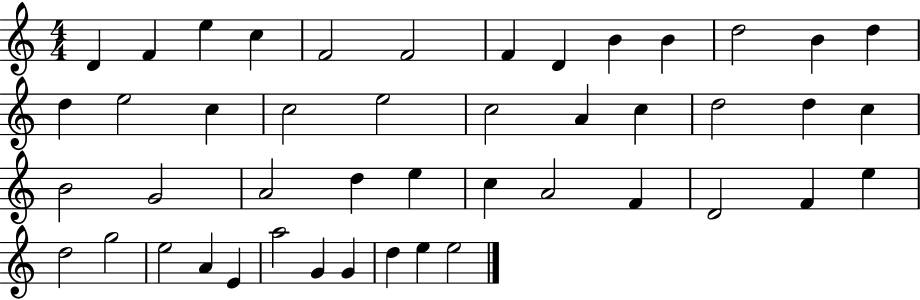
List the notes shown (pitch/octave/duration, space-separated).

D4/q F4/q E5/q C5/q F4/h F4/h F4/q D4/q B4/q B4/q D5/h B4/q D5/q D5/q E5/h C5/q C5/h E5/h C5/h A4/q C5/q D5/h D5/q C5/q B4/h G4/h A4/h D5/q E5/q C5/q A4/h F4/q D4/h F4/q E5/q D5/h G5/h E5/h A4/q E4/q A5/h G4/q G4/q D5/q E5/q E5/h